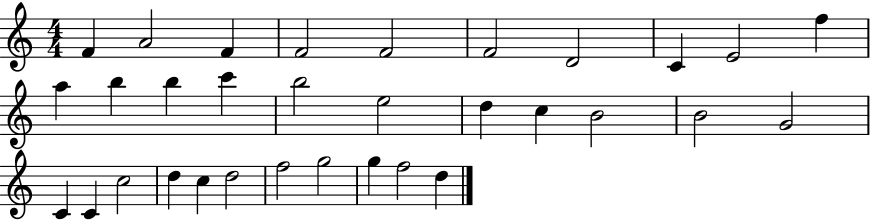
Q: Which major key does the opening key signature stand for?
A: C major